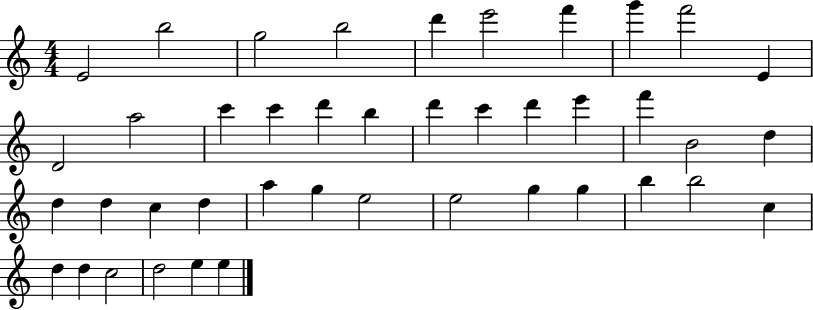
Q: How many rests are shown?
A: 0